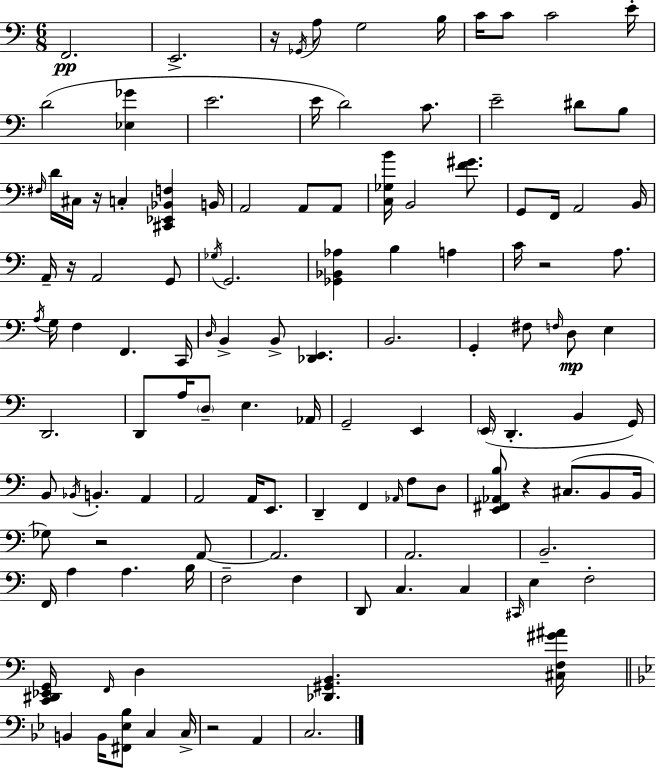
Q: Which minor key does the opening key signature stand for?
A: A minor